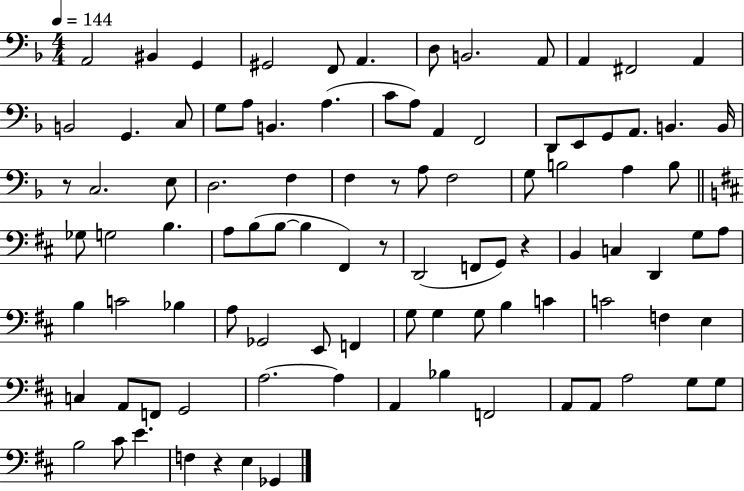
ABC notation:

X:1
T:
M:4/4
L:1/8
Q:1/4=144
K:F clef=bass
A,,4 ^B,,2 G,,2 | ^G,,4 F,, A,,3 | D, =B,,6 A,, | A,,2 ^F,,4 A,,2 |
=B,,4 G,,3 C, | G, A, =B,,3 (A,3 | C A,) A,,2 F,,4 | D,, E,, G,, A,,3/2 =B,,3 =B,,/2 |
z C,6 E, | D,6 F,2 | F,2 z A, F,4 | G, =B,4 A,2 =B, ||
K:D clef=bass
_G, =G,4 B,3 | A, (B, B,- B,2 F,,2) z | (D,,4 =F,, G,,) z2 | B,,2 =C,2 D,,2 G, A, |
B,2 =C4 _B,2 | A, _G,,4 E,, =F,,2 | G, G,2 G, B,2 =C2 | =C4 =F,2 E,2 |
=C,2 A,, =F,, G,,4 | A,6- A,2 | A,,2 _B,2 =F,,4 | A,, A,, A,4 G, G, |
B,4 C E3 | =F,2 z2 E,2 _G,,2 |]